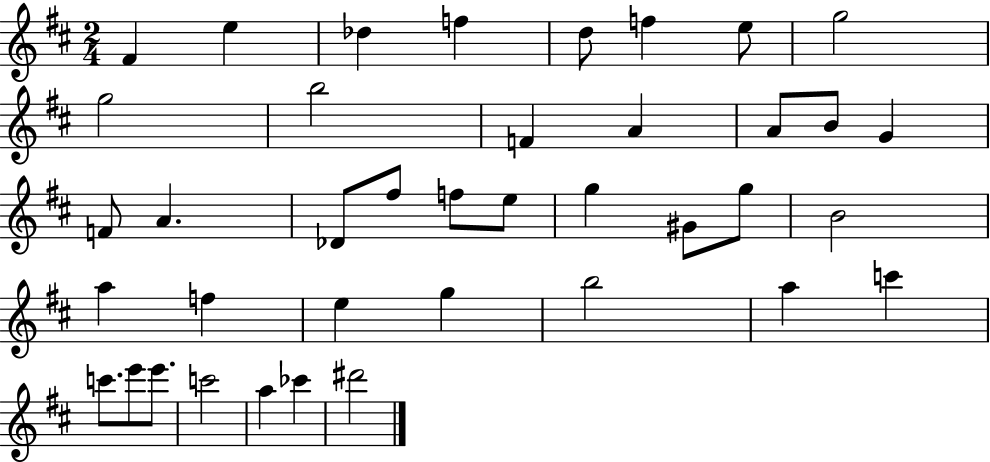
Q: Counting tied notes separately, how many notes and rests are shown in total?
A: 39